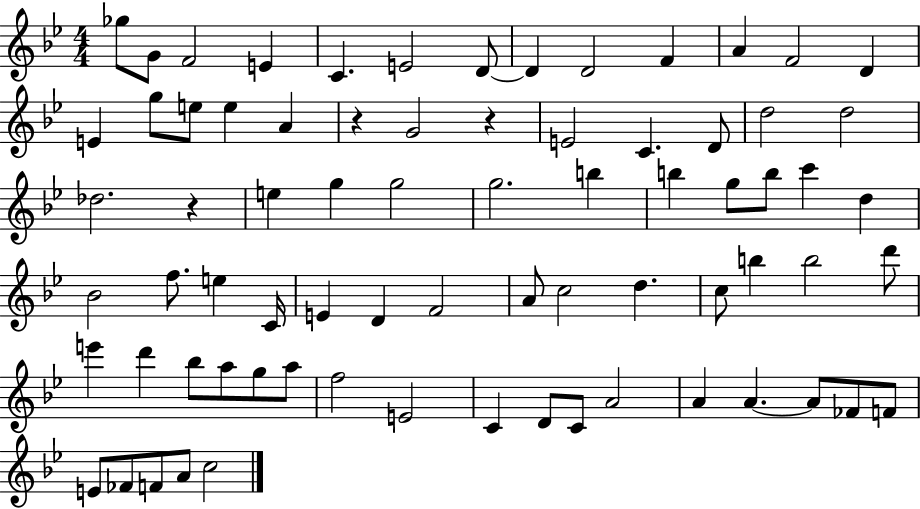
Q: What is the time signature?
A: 4/4